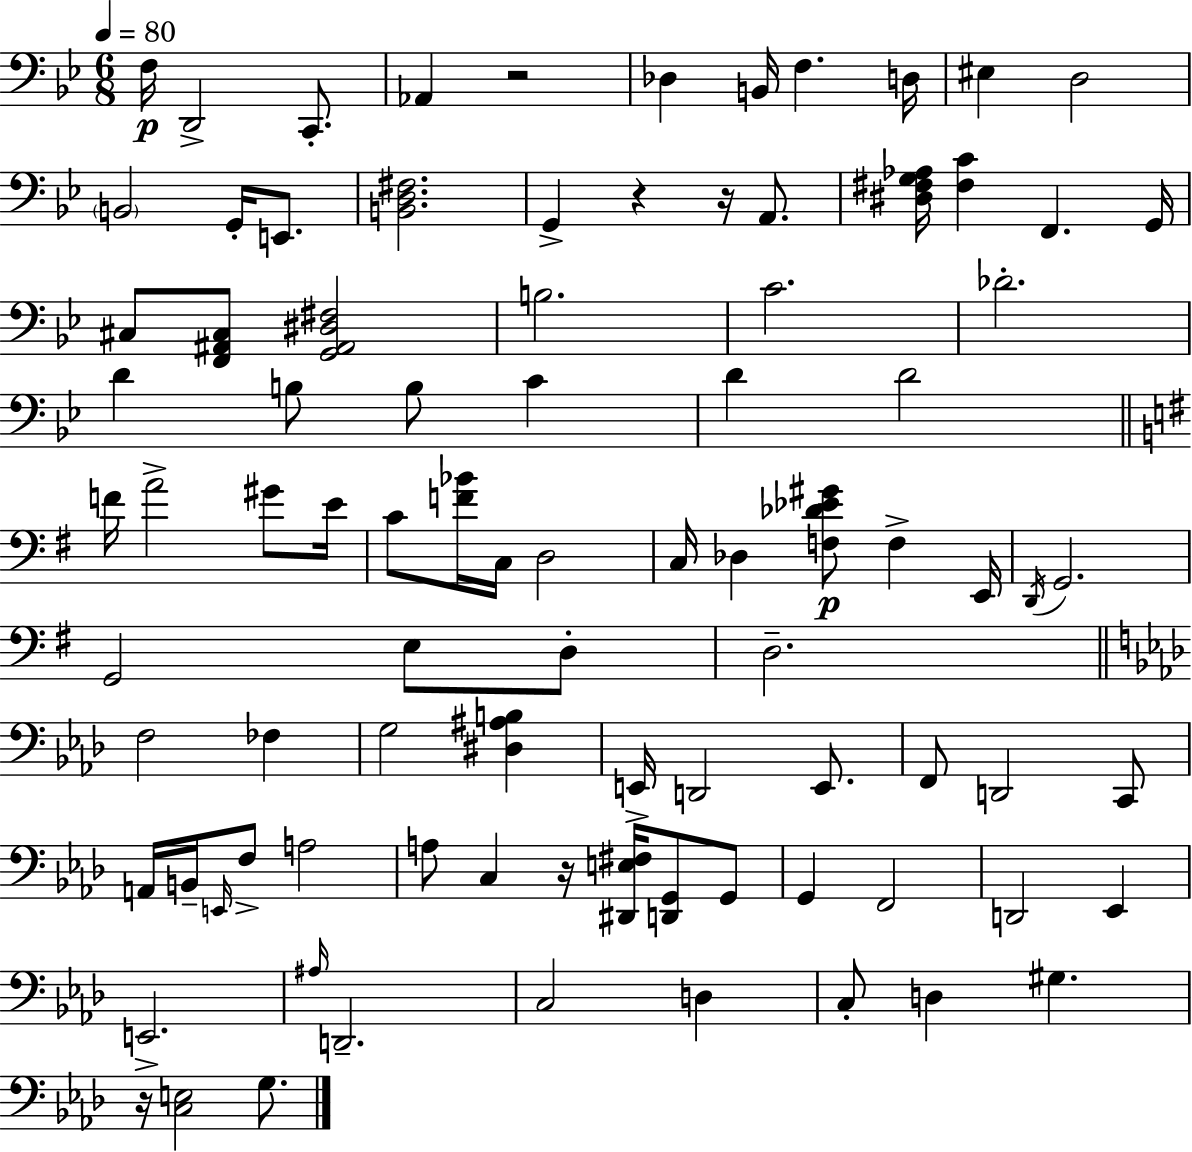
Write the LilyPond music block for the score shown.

{
  \clef bass
  \numericTimeSignature
  \time 6/8
  \key g \minor
  \tempo 4 = 80
  f16\p d,2-> c,8.-. | aes,4 r2 | des4 b,16 f4. d16 | eis4 d2 | \break \parenthesize b,2 g,16-. e,8. | <b, d fis>2. | g,4-> r4 r16 a,8. | <dis fis g aes>16 <fis c'>4 f,4. g,16 | \break cis8 <f, ais, cis>8 <g, ais, dis fis>2 | b2. | c'2. | des'2.-. | \break d'4 b8 b8 c'4 | d'4 d'2 | \bar "||" \break \key e \minor f'16 a'2-> gis'8 e'16 | c'8 <f' bes'>16 c16 d2 | c16 des4 <f des' ees' gis'>8\p f4-> e,16 | \acciaccatura { d,16 } g,2. | \break g,2 e8 d8-. | d2.-- | \bar "||" \break \key f \minor f2 fes4 | g2 <dis ais b>4 | e,16-> d,2 e,8. | f,8 d,2 c,8 | \break a,16 b,16-- \grace { e,16 } f8-> a2 | a8 c4 r16 <dis, e fis>16 <d, g,>8 g,8 | g,4 f,2 | d,2 ees,4 | \break e,2.-> | \grace { ais16 } d,2.-- | c2 d4 | c8-. d4 gis4. | \break r16 <c e>2 g8. | \bar "|."
}